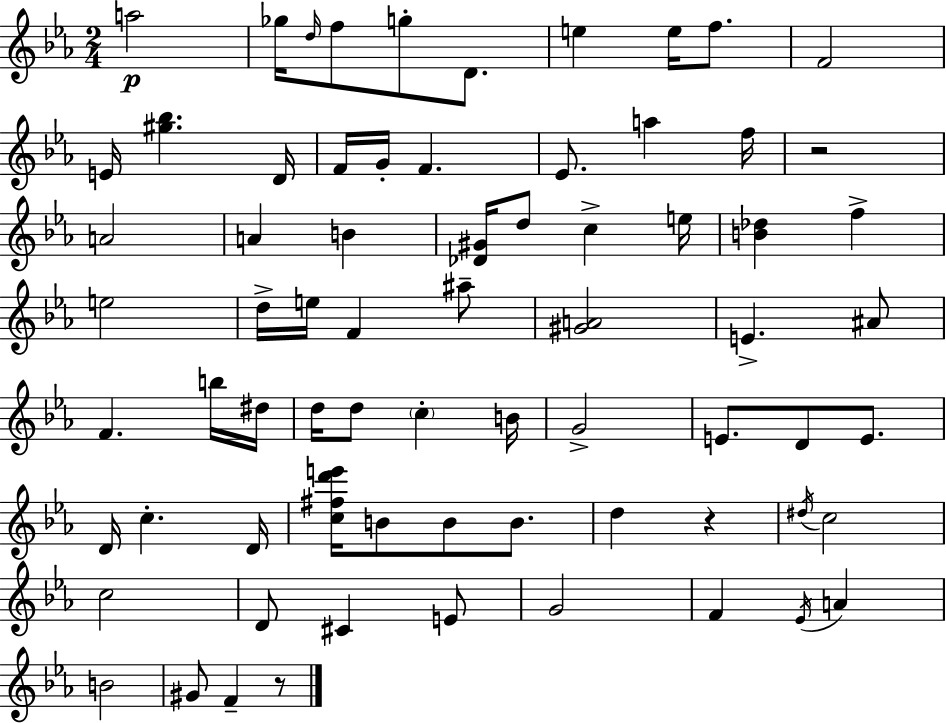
A5/h Gb5/s {D5/s} F5/e G5/e D4/e. E5/q E5/s F5/e. F4/h E4/s [G#5,Bb5]/q. D4/s F4/s G4/s F4/q. Eb4/e. A5/q F5/s R/h A4/h A4/q B4/q [Db4,G#4]/s D5/e C5/q E5/s [B4,Db5]/q F5/q E5/h D5/s E5/s F4/q A#5/e [G#4,A4]/h E4/q. A#4/e F4/q. B5/s D#5/s D5/s D5/e C5/q B4/s G4/h E4/e. D4/e E4/e. D4/s C5/q. D4/s [C5,F#5,D6,E6]/s B4/e B4/e B4/e. D5/q R/q {D#5/s} C5/h C5/h D4/e C#4/q E4/e G4/h F4/q {Eb4/s} A4/q B4/h G#4/e F4/q R/e